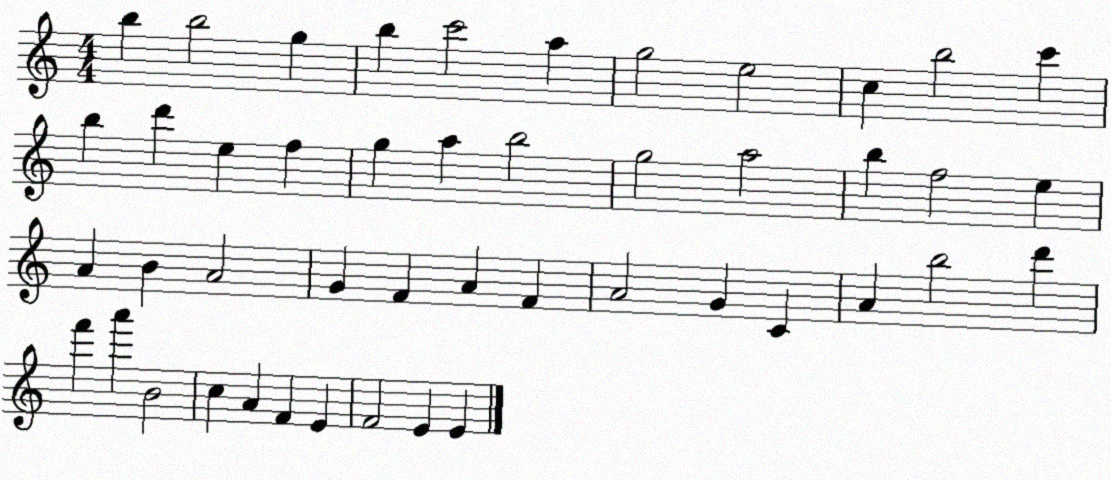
X:1
T:
M:4/4
L:1/8
K:C
b2 b4 g2 | b2 c'4 a2 | g4 e4 | c2 b4 c'2 |
b2 d'2 e2 f2 | g2 a2 b4 | g4 a4 | b2 f4 e2 |
A2 B2 A4 | G2 F2 A2 F2 | A4 G2 C2 | A2 b4 d'2 |
f'2 a'2 B4 | c2 A2 F2 E2 | F4 E2 E2 |]